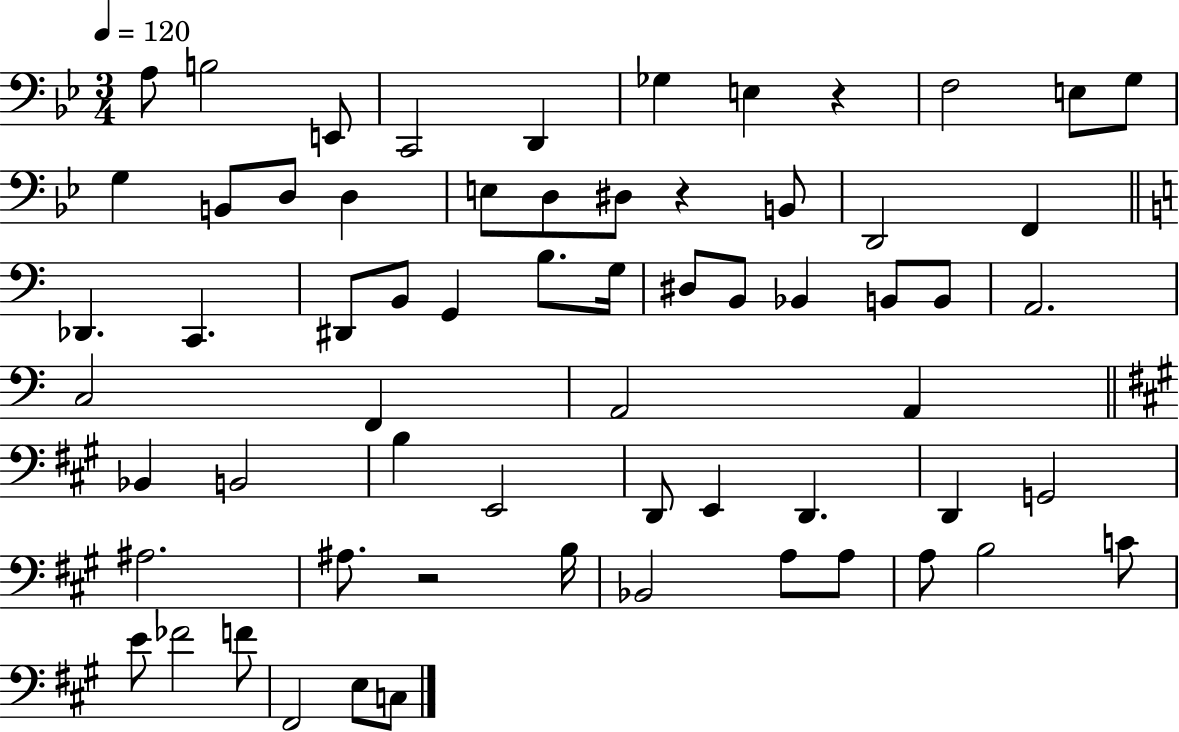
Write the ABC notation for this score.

X:1
T:
M:3/4
L:1/8
Q:1/4=120
K:Bb clef=bass
A, =B,4 =E,, | C,,4 D,,2 | _G,2 =E,2 z2 | F,4 =E, G, |
G,2 =B,, D, D,2 | =E, D, ^D, z2 =B,, | D,,4 F,,2 ||
K:C clef=bass
_D,,3 C,,3 | ^D,, B,, G,,2 B,3/2 G,/2 | ^D, B,, _B,,2 =B,, =B,, | A,,6 |
C,4 F,,2 | A,,4 A,,2 ||
K:A clef=bass
_B,,2 =B,,4 | B,2 E,,4 | D,, E,,2 D,,3 | D,,2 =G,,4 |
^A,6 | ^A,3/2 z4 B,/2 | _B,,4 A, A, | A, B,4 =C |
E _F4 =F | F,,4 E, =C, |]